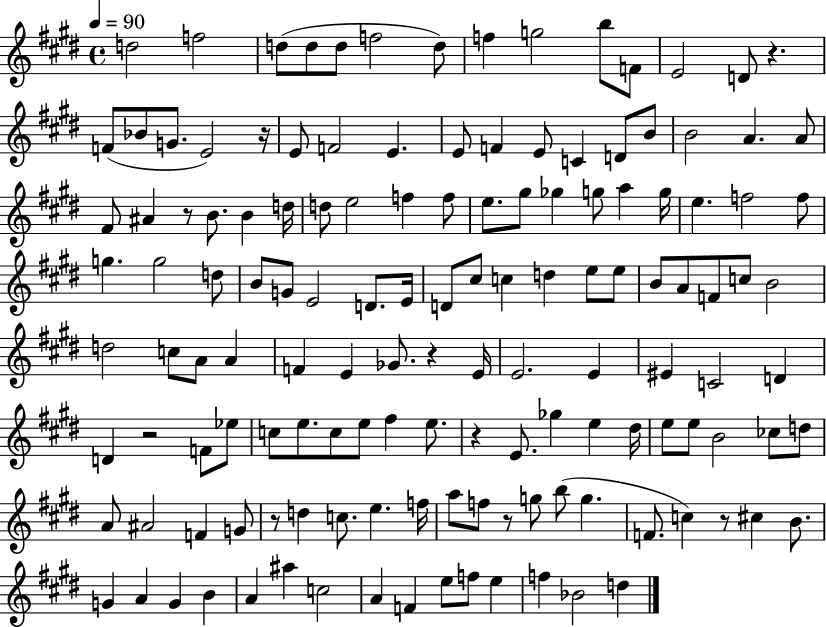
X:1
T:
M:C
L:1/8
Q:1/4=90
K:E
=d4 =f4 | (=d =d =d =f4 =d) | =f2 =g4 b =F | E4 =D z3 |
(=F _B =G3/2 E4) z/2 | E =F4 E3 | E =F2 E =C2 =D B | B4 A3 A |
F ^A2 z B3/2 B2 =d/2 | =d e4 =f2 =f | e3/2 g _g2 =g a2 =g/2 | e3 =f4 =f |
=g3 =g4 =d | B =G E4 =D3/2 E/2 | =D c =c2 =d2 e e | B A =F =c B4 |
=d4 =c A A2 | =F2 E2 _G3/2 z2 E/2 | E6 E2 | ^E2 =C4 =D2 |
=D2 z4 =F _e | =c e3/2 =c e f2 e3/2 | z2 E3/2 _g2 e2 d/2 | e e B4 _c =d |
A ^A4 =F2 =G | z =d2 =c3/2 e3 =f/2 | a =f z =g (b =g3 | =F3/2 =c2) z ^c2 B3/2 |
=G2 A2 =G2 B2 | A2 ^a2 =c4 | A2 =F2 e =f e2 | =f2 _B4 =d2 |]